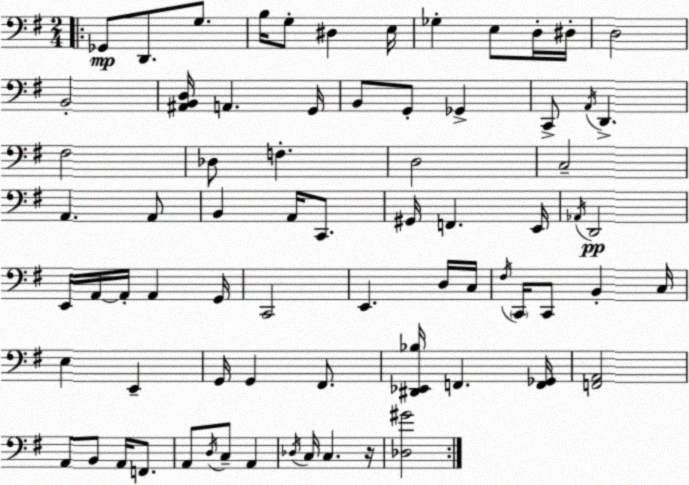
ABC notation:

X:1
T:
M:2/4
L:1/8
K:G clef=bass
|: !mp!_G,, D,,3/2 =G,3/2 | B,/2 .G, ^D,2 E,/2 | ._G,2 E, .D,/2 .^D,/2 | D,4 |
.B,,4 | [^A,,B,,D,]/2 =A,,3 G,,/2 | B,, .G,, !accent!_G,,2 | !accent!C,, {/A,,/2} !accent!D,,3 |
F,4 | _D, .=F,3 | D,4 | !tenuto!C,4 |
A,,3 A,, | B,,2 A,,/2 C,,3/2 | ^G,,/2 =F,,3 E,,/2 | {/_A,,/2} !pp!D,,4 |
E,,/2 A,,/2- .A,,/2 A,,2 G,,/2 | C,,4 | E,,3 D,/2 C,/2 | {/F,/2} C,,/2 C,, .B,,2 C,/2 |
E,2 !tenuto!E,,2 | G,,/2 G,,2 F,,3/2 | [^D,,_E,,_B,]/2 =F,,3 [=F,,_G,,]/2 | [=F,,A,,]4 |
A,, B,, A,,/2 =F,,3/2 | A,, {/D,/2} !tenuto!C, A,,2 | {/_D,/2} C,/2 C,3 z/2 | [_D,^G]4 :|